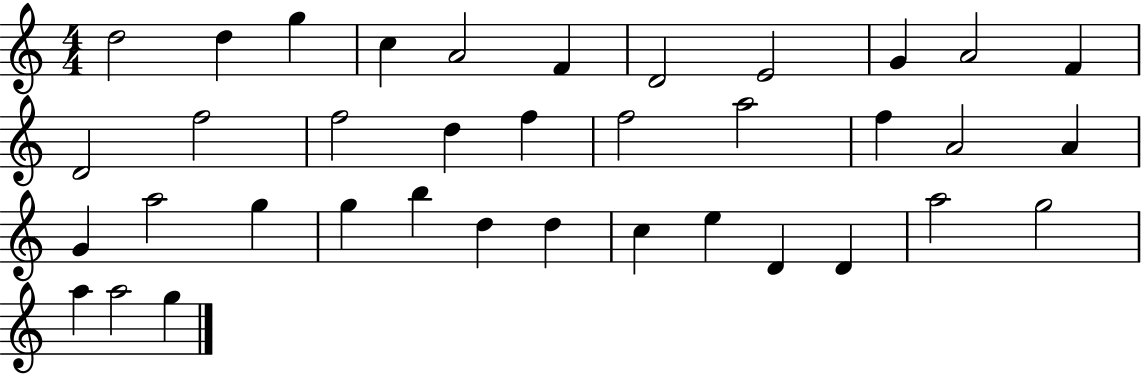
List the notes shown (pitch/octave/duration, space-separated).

D5/h D5/q G5/q C5/q A4/h F4/q D4/h E4/h G4/q A4/h F4/q D4/h F5/h F5/h D5/q F5/q F5/h A5/h F5/q A4/h A4/q G4/q A5/h G5/q G5/q B5/q D5/q D5/q C5/q E5/q D4/q D4/q A5/h G5/h A5/q A5/h G5/q